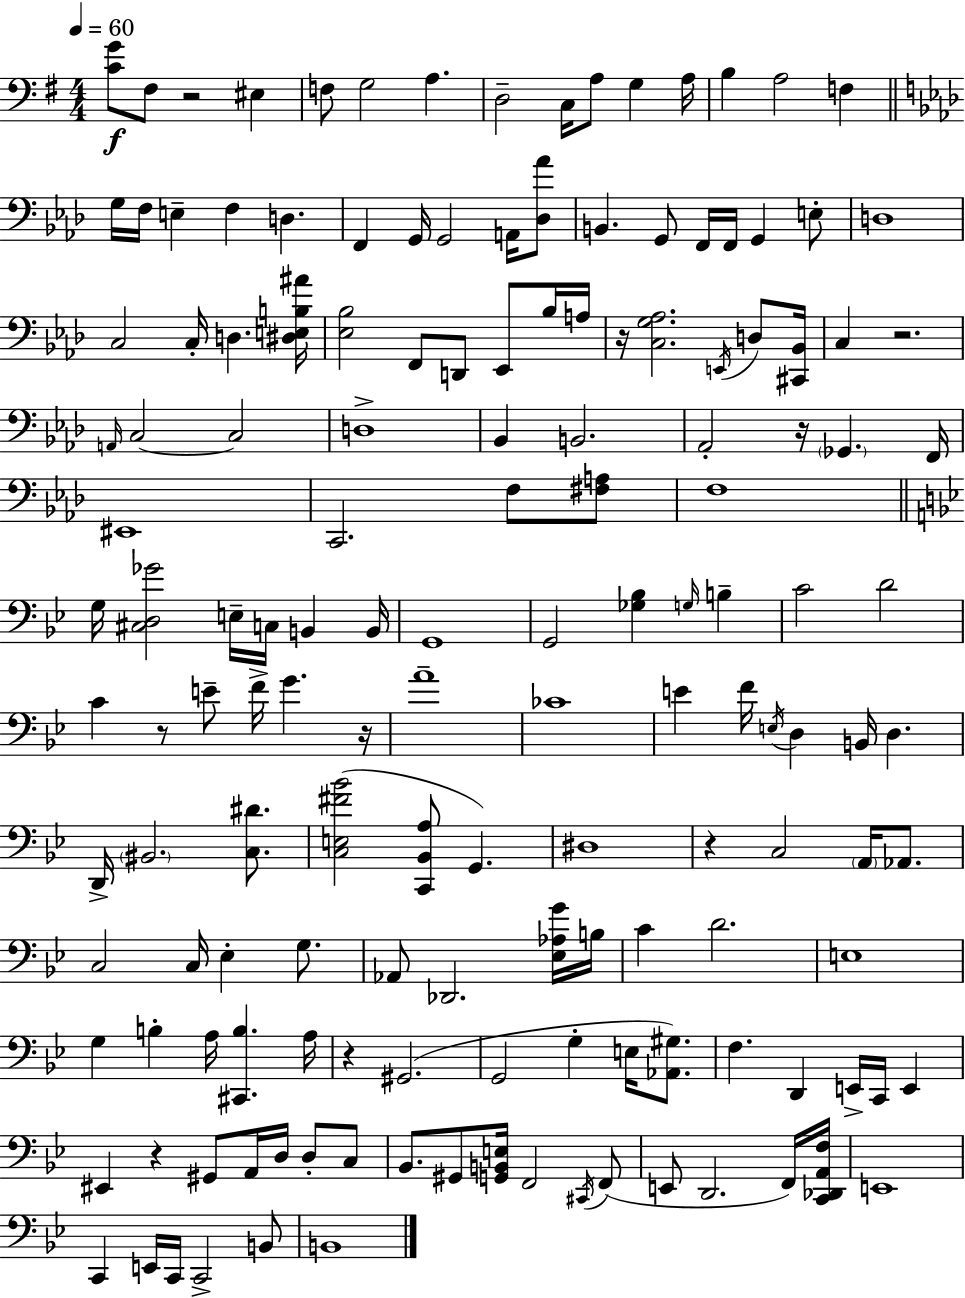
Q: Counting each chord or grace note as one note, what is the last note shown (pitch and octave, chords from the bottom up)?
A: B2